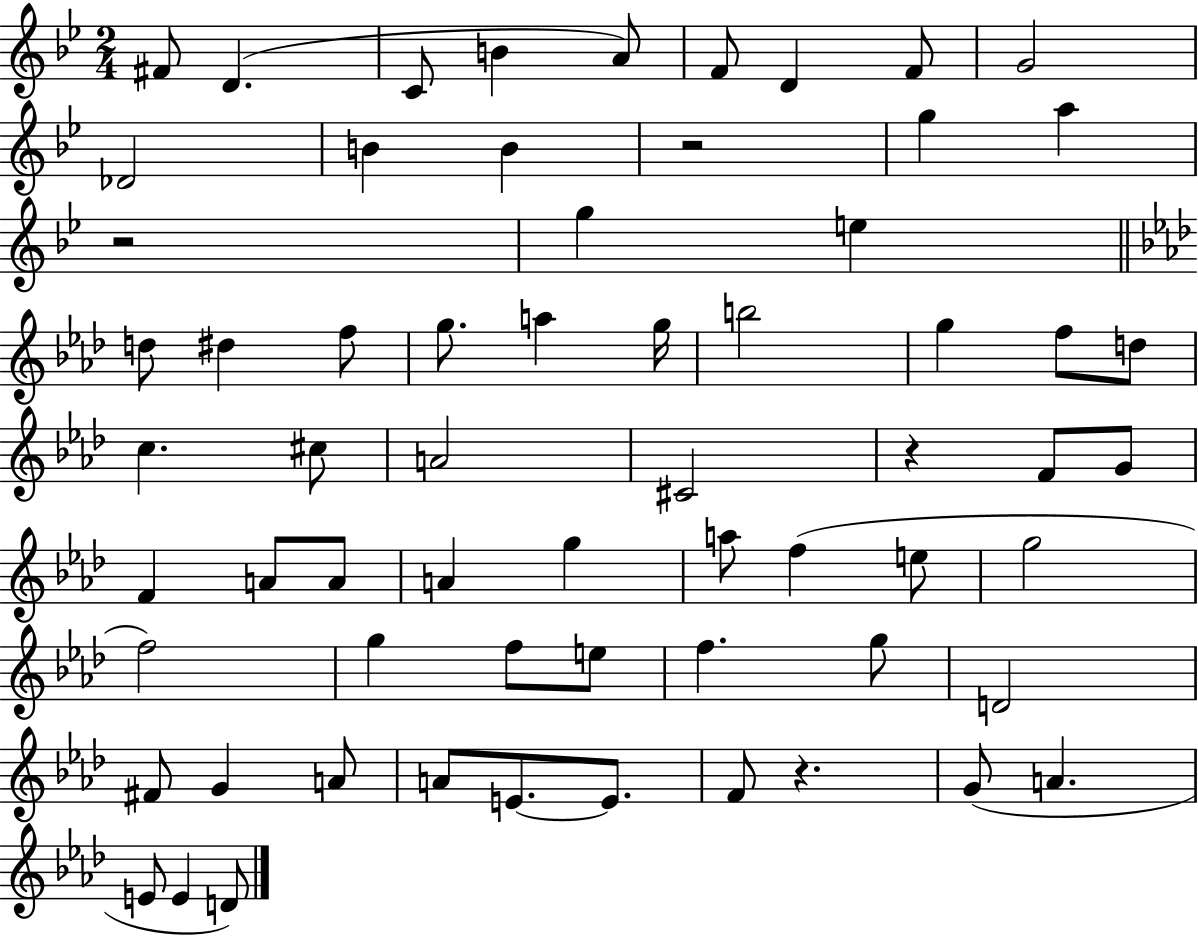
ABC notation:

X:1
T:
M:2/4
L:1/8
K:Bb
^F (D3 | C =B2 A) | F D2 F | G4 |
_D4 | =B2 =B2 | z4 | g2 a2 |
z4 | g2 =e2 ||
K:Ab
=d ^d2 f | g3/2 =a2 g/2 | =b4 | g2 f =d |
c3 ^c | =A4 | ^C4 | z2 F G |
F2 =A =A | =A2 g2 | =a (f2 =e | g4 |
f4) | g2 f =e | f3 g | =D4 |
^F G2 =A | =A =E3/2- =E3/2 | F z3 | (G =A3 |
=E =E2 =D) |]